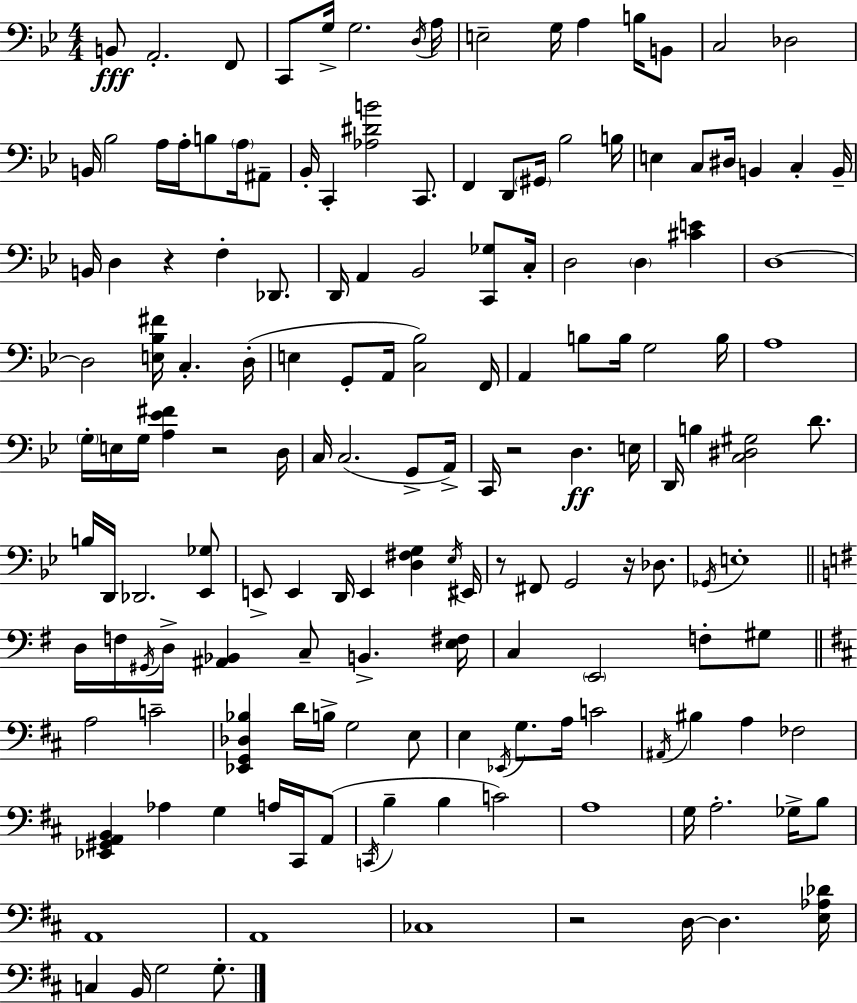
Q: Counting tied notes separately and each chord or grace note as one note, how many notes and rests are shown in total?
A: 156